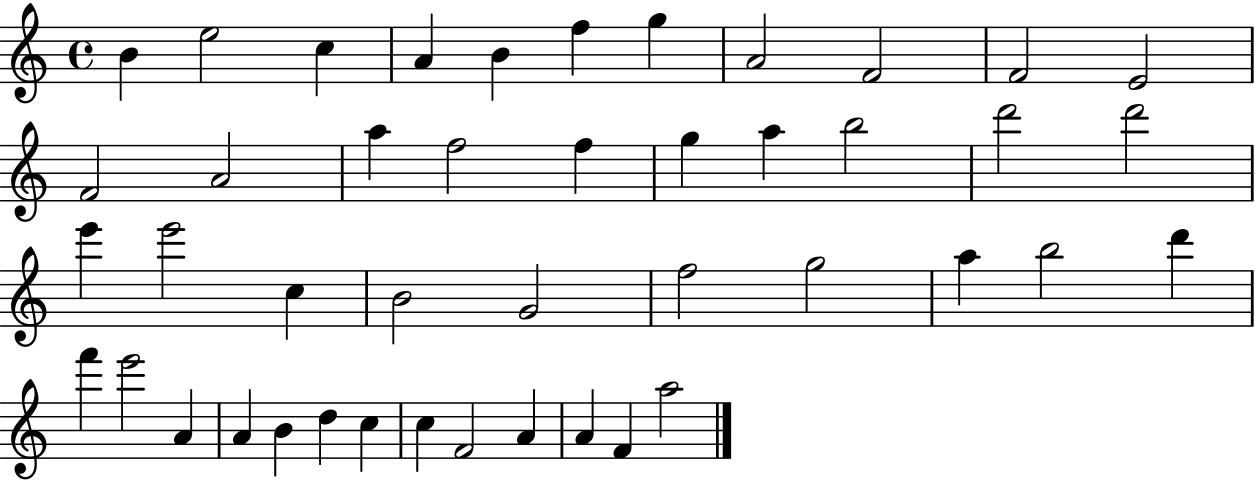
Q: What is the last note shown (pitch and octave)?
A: A5